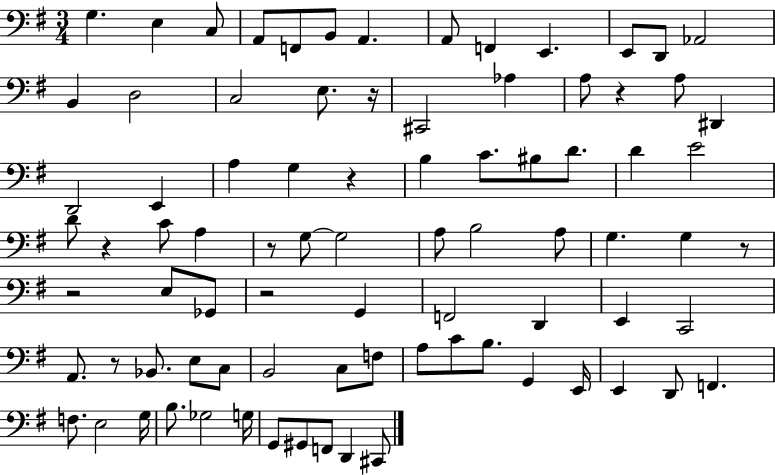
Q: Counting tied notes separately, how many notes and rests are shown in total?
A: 84